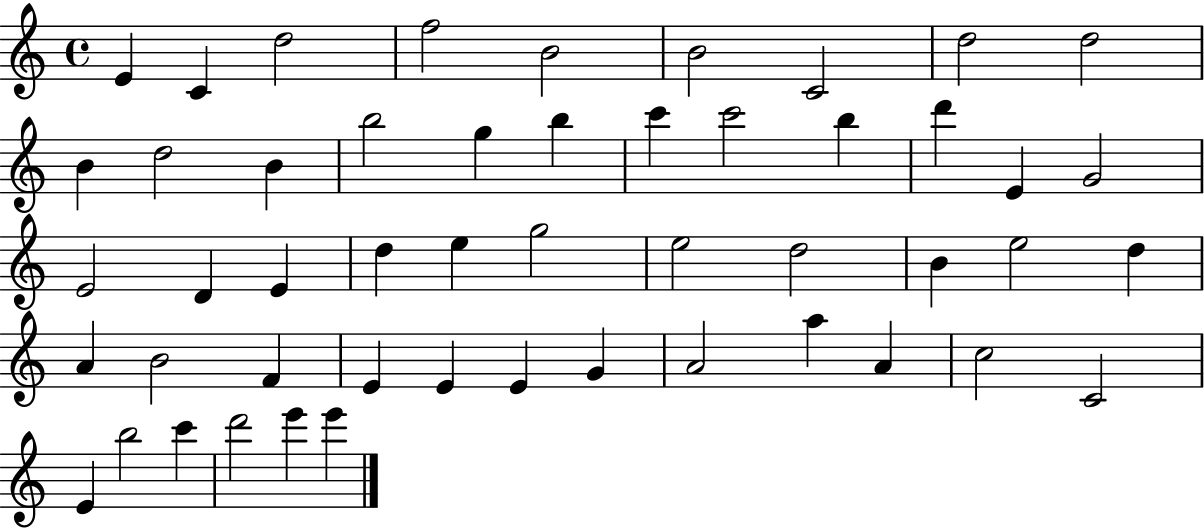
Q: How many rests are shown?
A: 0